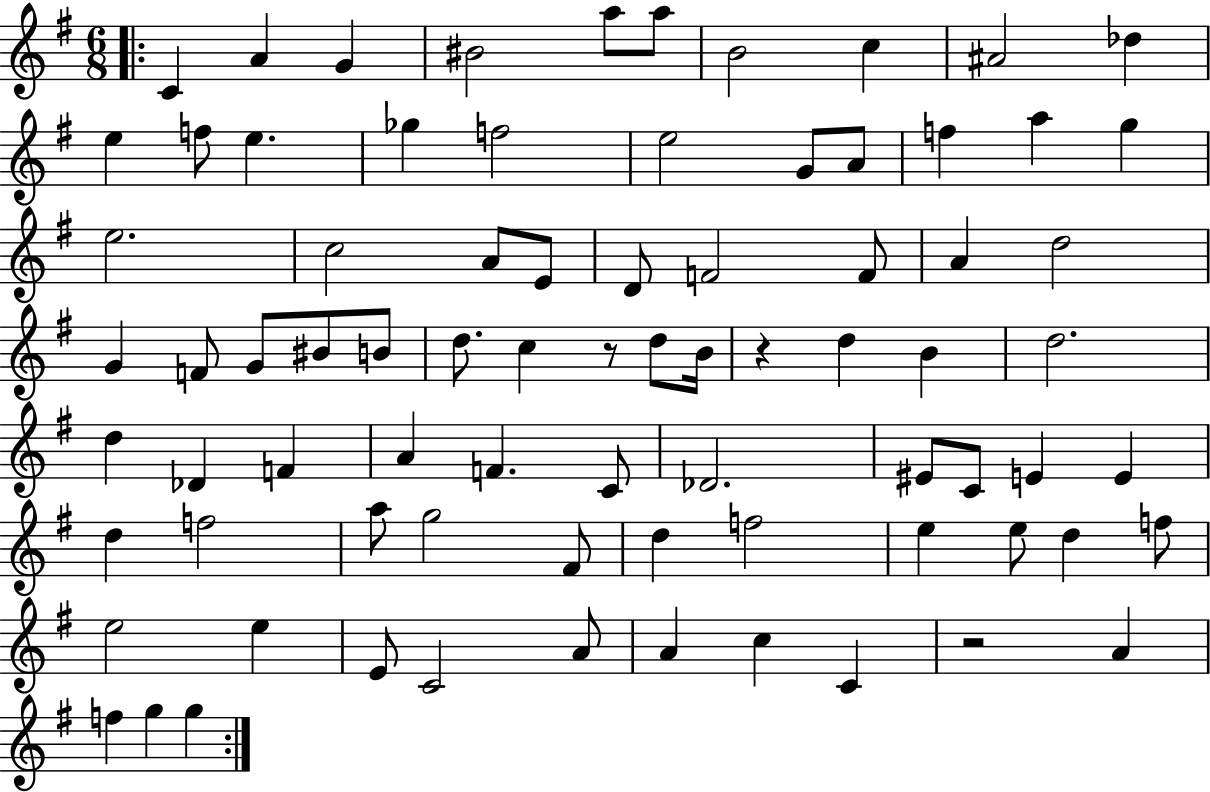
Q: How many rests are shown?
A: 3